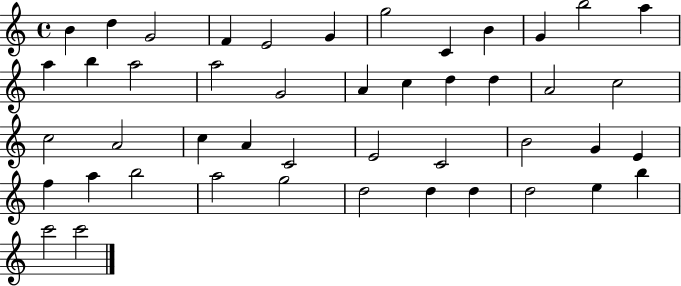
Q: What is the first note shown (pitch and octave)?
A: B4